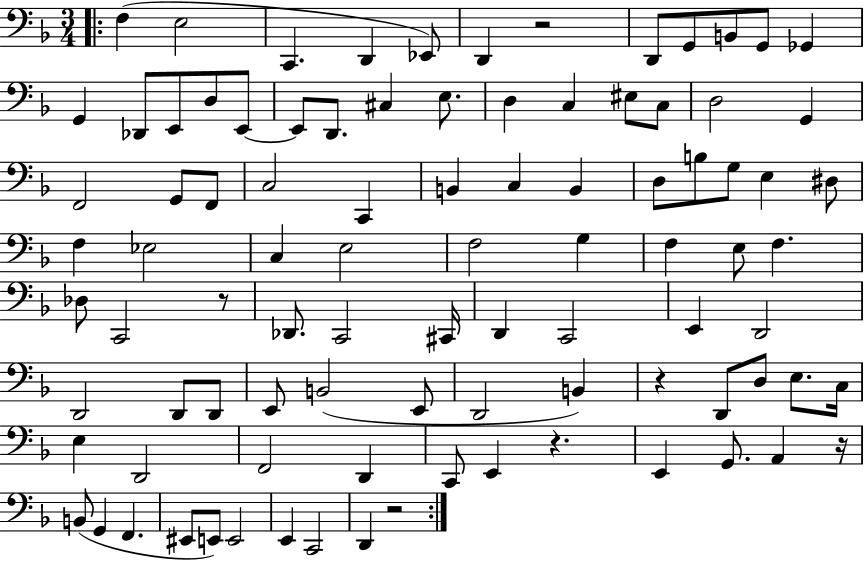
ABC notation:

X:1
T:
M:3/4
L:1/8
K:F clef=bass
|: (F,2 E,4 | C,,3 D,,2 _E,,) | D,,2 z4 | D,, G,, =B,, G,, _G,,2 |
G,,2 _D,, E,, =D, E,,- | E,, D,,3/2 ^C,2 E,3/2 | D,2 C,2 ^E, C, | D,4 G,,2 |
F,,4 G,, F,, | C,4 C,,2 | =B,,2 C,2 =B,,2 | D, =B, G, E,2 ^D, |
F,2 _E,4 | C,2 E,4 | F,4 G,2 | F,2 E, F,3 |
_D, C,,4 z | _D,,3/2 C,,4 ^C,,/2 | D,,2 C,,4 | E,,2 D,,4 |
D,,4 D,, D,, | E,, (=B,,4 E,, | D,,4 =B,,2) | z2 D,, D, E,3/2 C,/2 |
E,2 D,,4 | F,,4 D,,2 | C,, E,,2 z3 | E,,2 G,,3/2 A,,2 z/2 |
(=B,, G,,2 F,,3 | ^E,, =E,,) =E,,4 | E,,2 C,,4 | D,,2 z4 :|